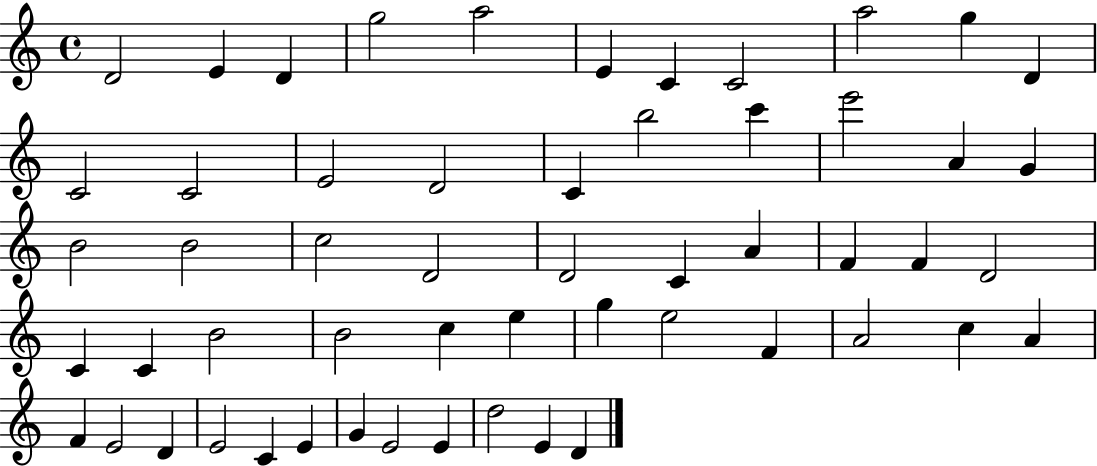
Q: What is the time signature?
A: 4/4